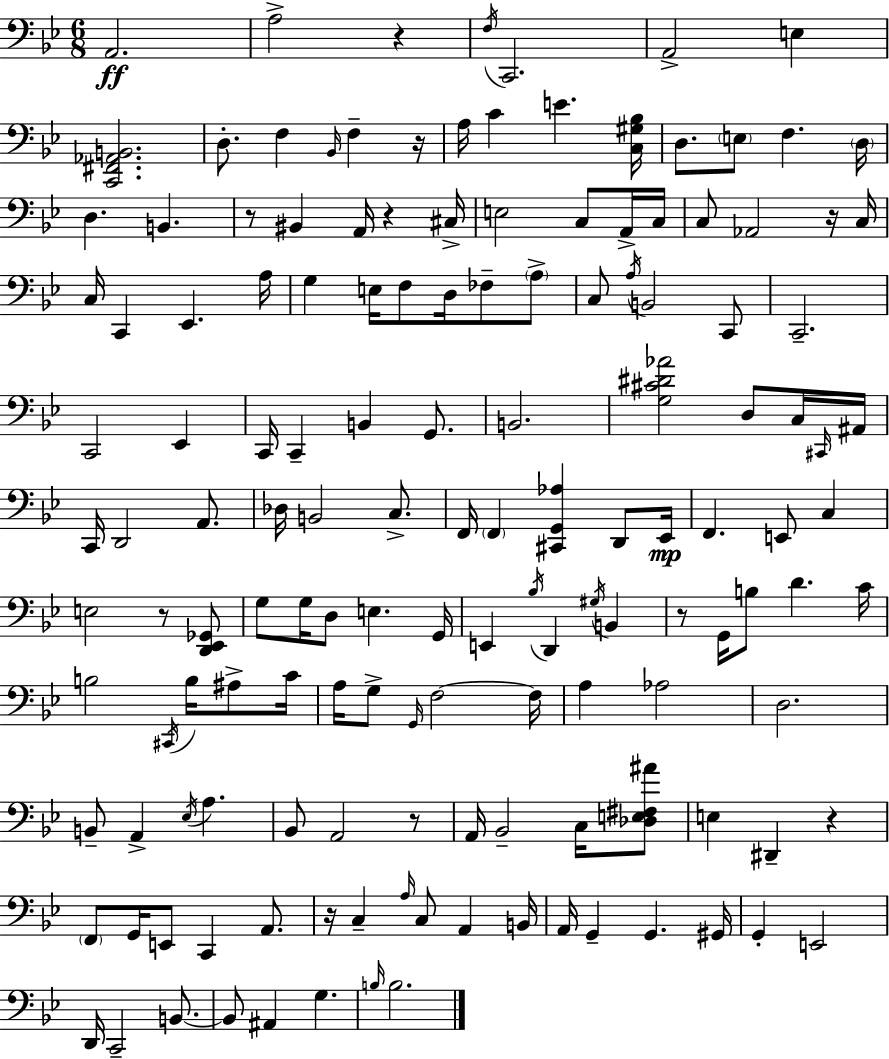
{
  \clef bass
  \numericTimeSignature
  \time 6/8
  \key bes \major
  a,2.\ff | a2-> r4 | \acciaccatura { f16 } c,2. | a,2-> e4 | \break <c, fis, aes, b,>2. | d8.-. f4 \grace { bes,16 } f4-- r16 | a16 c'4 e'4. <c gis bes>16 | d8. \parenthesize e8 f4. \parenthesize d16 | \break d4. b,4. | r8 bis,4 a,16 r4 cis16-> | e2 c8 a,16-> c16 | c8 aes,2 r16 c16 | \break c16 c,4 ees,4. a16 | g4 e16 f8 d16 fes8-- \parenthesize a8-> | c8 \acciaccatura { a16 } b,2 c,8 | c,2.-- | \break c,2 ees,4 | c,16 c,4-- b,4 g,8. | b,2. | <g cis' dis' aes'>2 d8 c16 \grace { cis,16 } ais,16 | \break c,16 d,2 a,8. | des16 b,2 c8.-> | f,16 \parenthesize f,4 <cis, g, aes>4 d,8 ees,16\mp | f,4. e,8 c4 | \break e2 r8 <d, ees, ges,>8 | g8 g16 d8 e4. g,16 | e,4 \acciaccatura { bes16 } d,4 \acciaccatura { gis16 } b,4 | r8 g,16 b8 d'4. c'16 | \break b2 \acciaccatura { cis,16 } b16 ais8-> c'16 | a16 g8-> \grace { g,16 } f2~ f16 | a4 aes2 | d2. | \break b,8-- a,4-> \acciaccatura { ees16 } a4. | bes,8 a,2 r8 | a,16 bes,2-- c16 <des e fis ais'>8 | e4 dis,4-- r4 | \break \parenthesize f,8 g,16 e,8 c,4 a,8. | r16 c4-- \grace { a16 } c8 a,4 b,16 | a,16 g,4-- g,4. gis,16 | g,4-. e,2 | \break d,16 c,2-- b,8.~ | b,8 ais,4 g4. | \grace { b16 } b2. | \bar "|."
}